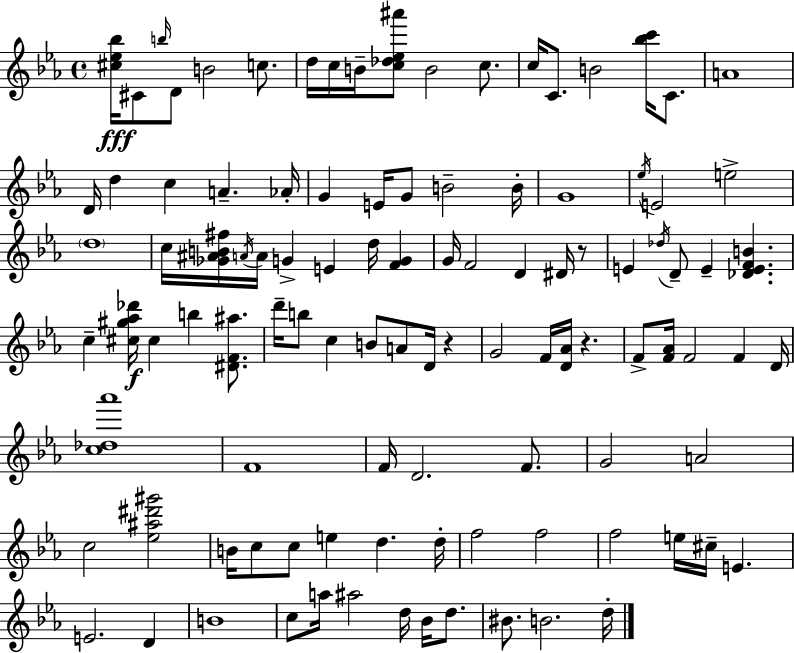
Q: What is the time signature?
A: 4/4